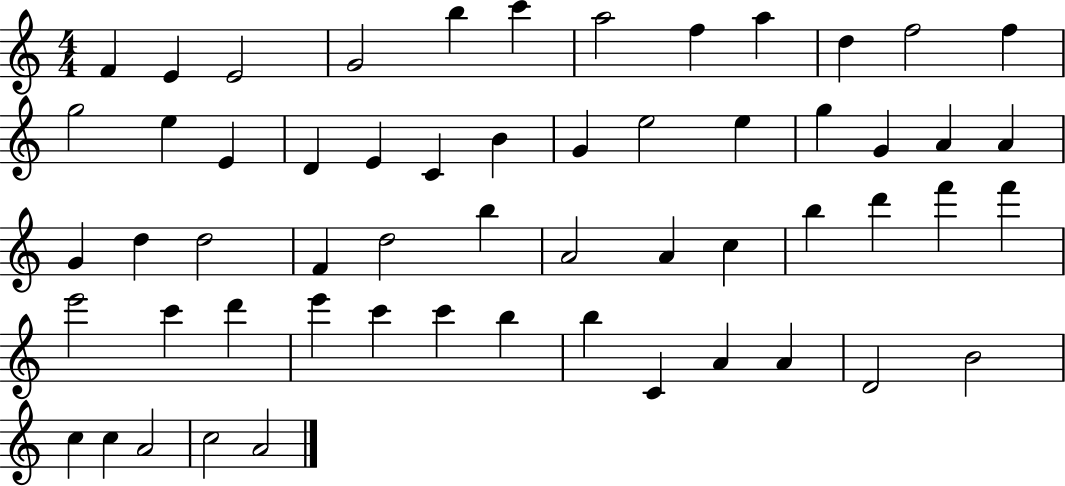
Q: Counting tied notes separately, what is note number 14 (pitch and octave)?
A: E5